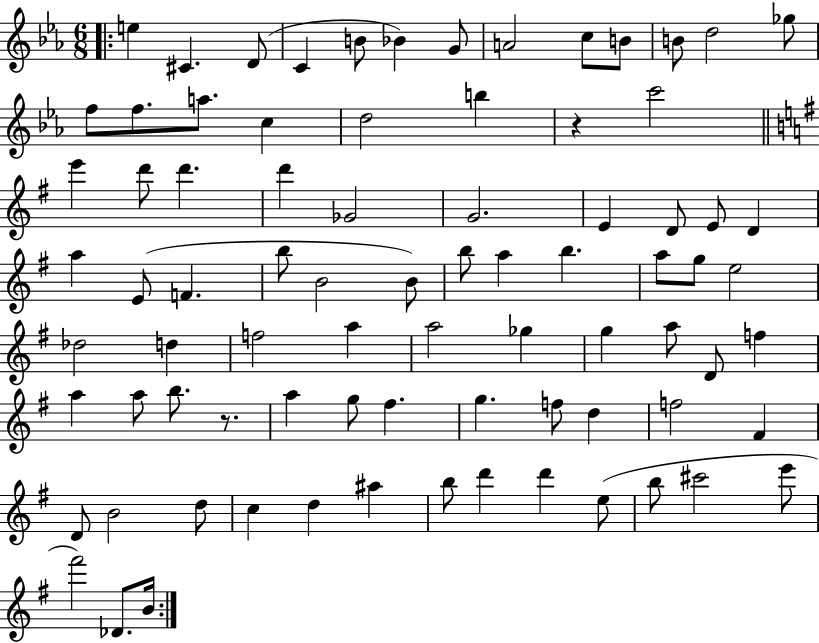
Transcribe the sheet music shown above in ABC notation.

X:1
T:
M:6/8
L:1/8
K:Eb
|: =e2 ^C3 (D | C2 =B _B2) G | =A4 c =B | =B d4 _g |
f f3/2 =a3/2 c2 | d4 =b2 | z2 c'4 ||
K:G
e'2 d' d'3 | d'2 _G4 | G6 | E2 D E D2 |
a2 (E =F3 | b B4 B) | b a2 b3 | a g e4 |
_d4 =d2 | =f4 a2 | a4 _g2 | g2 a D =f2 |
a2 a b3/2 z3/2 | a2 g f3 | g3 =f d2 | =f4 ^F2 |
D B4 d | c2 d2 ^a2 | b d'2 d'2 (e | b ^c'4 e' |
f'4) _D3/2 B/2 :|